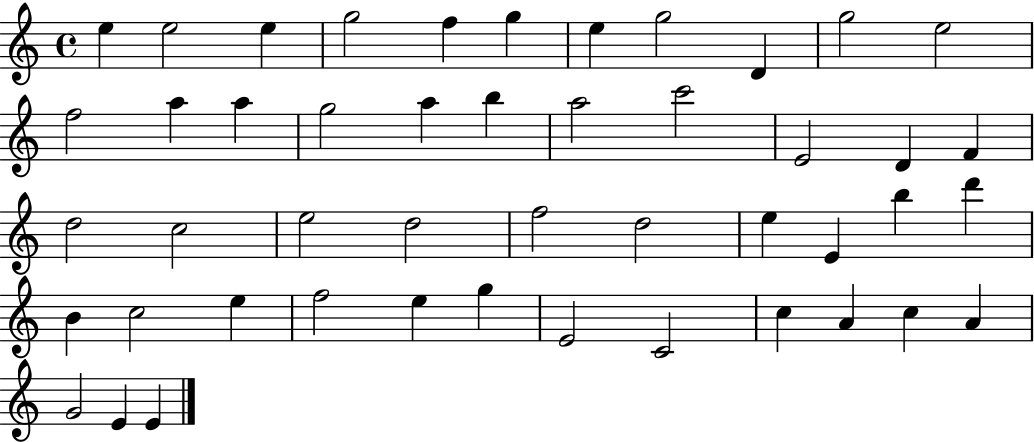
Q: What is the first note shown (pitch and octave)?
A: E5